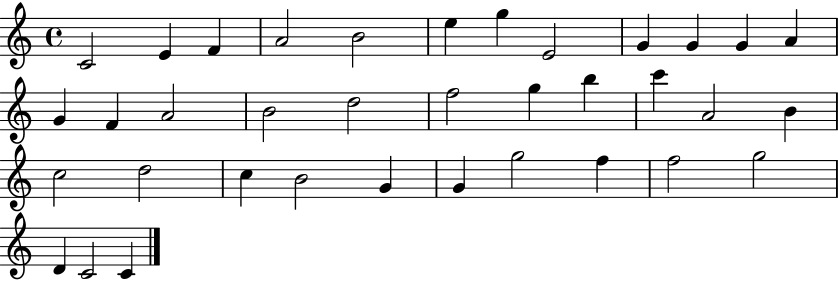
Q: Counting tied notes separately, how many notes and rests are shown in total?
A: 36